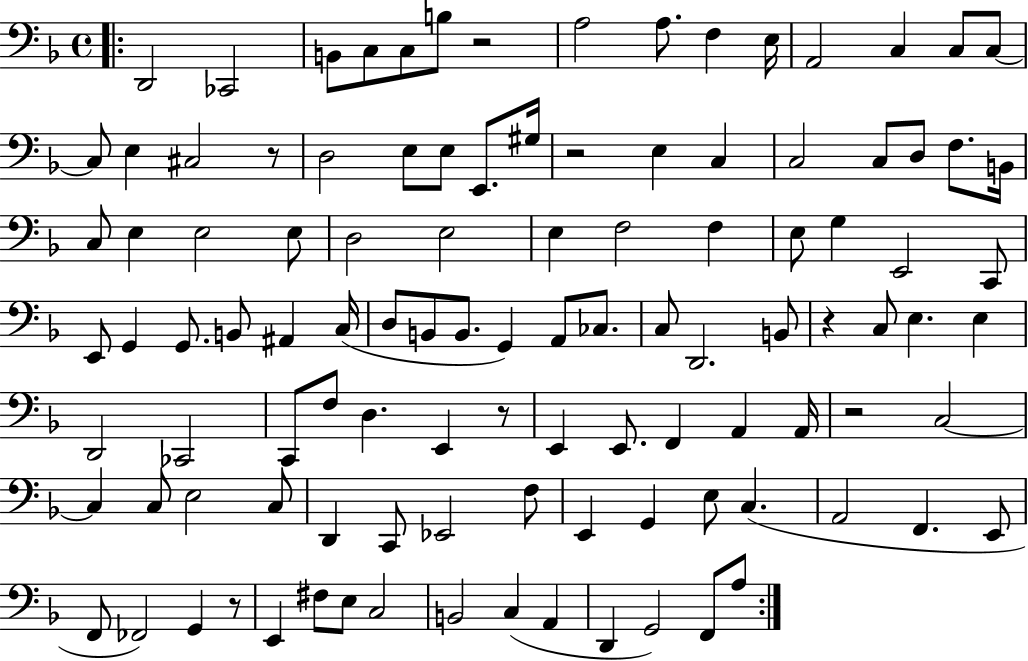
D2/h Cb2/h B2/e C3/e C3/e B3/e R/h A3/h A3/e. F3/q E3/s A2/h C3/q C3/e C3/e C3/e E3/q C#3/h R/e D3/h E3/e E3/e E2/e. G#3/s R/h E3/q C3/q C3/h C3/e D3/e F3/e. B2/s C3/e E3/q E3/h E3/e D3/h E3/h E3/q F3/h F3/q E3/e G3/q E2/h C2/e E2/e G2/q G2/e. B2/e A#2/q C3/s D3/e B2/e B2/e. G2/q A2/e Cb3/e. C3/e D2/h. B2/e R/q C3/e E3/q. E3/q D2/h Cb2/h C2/e F3/e D3/q. E2/q R/e E2/q E2/e. F2/q A2/q A2/s R/h C3/h C3/q C3/e E3/h C3/e D2/q C2/e Eb2/h F3/e E2/q G2/q E3/e C3/q. A2/h F2/q. E2/e F2/e Fb2/h G2/q R/e E2/q F#3/e E3/e C3/h B2/h C3/q A2/q D2/q G2/h F2/e A3/e